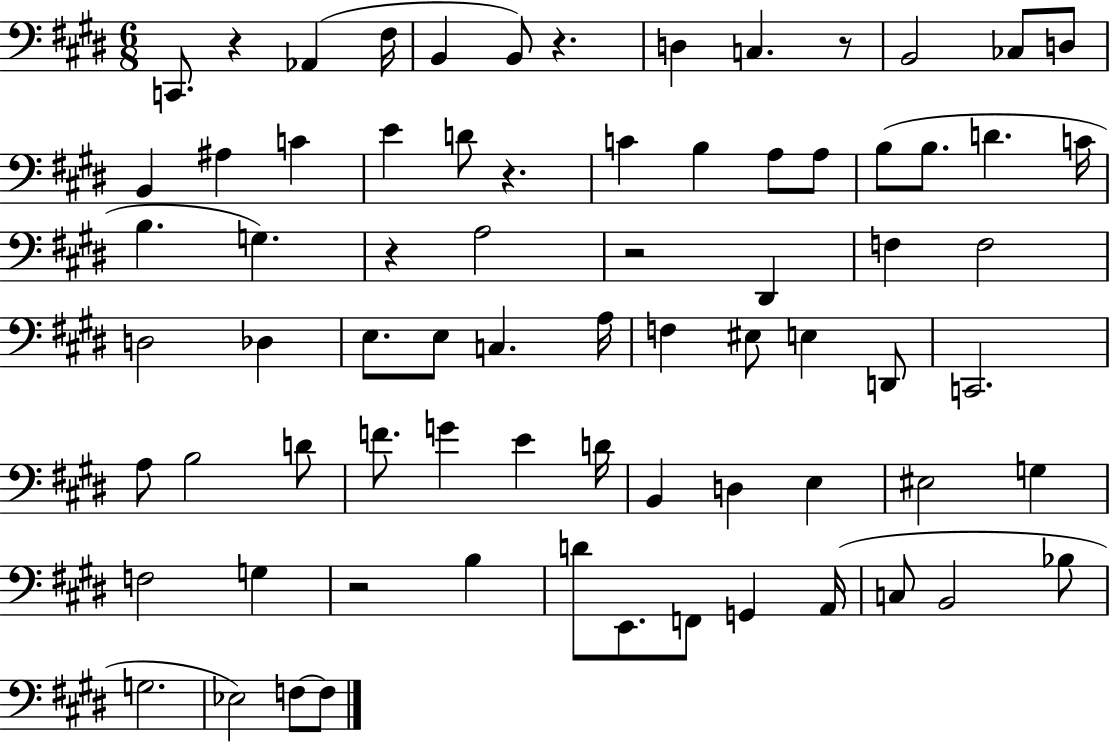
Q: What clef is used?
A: bass